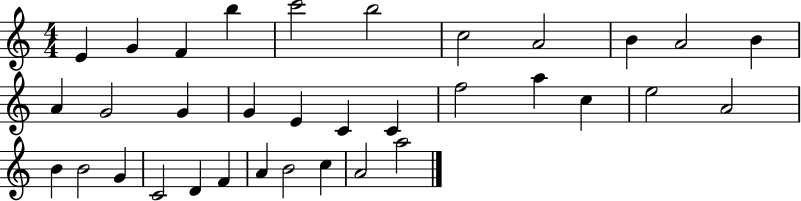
{
  \clef treble
  \numericTimeSignature
  \time 4/4
  \key c \major
  e'4 g'4 f'4 b''4 | c'''2 b''2 | c''2 a'2 | b'4 a'2 b'4 | \break a'4 g'2 g'4 | g'4 e'4 c'4 c'4 | f''2 a''4 c''4 | e''2 a'2 | \break b'4 b'2 g'4 | c'2 d'4 f'4 | a'4 b'2 c''4 | a'2 a''2 | \break \bar "|."
}